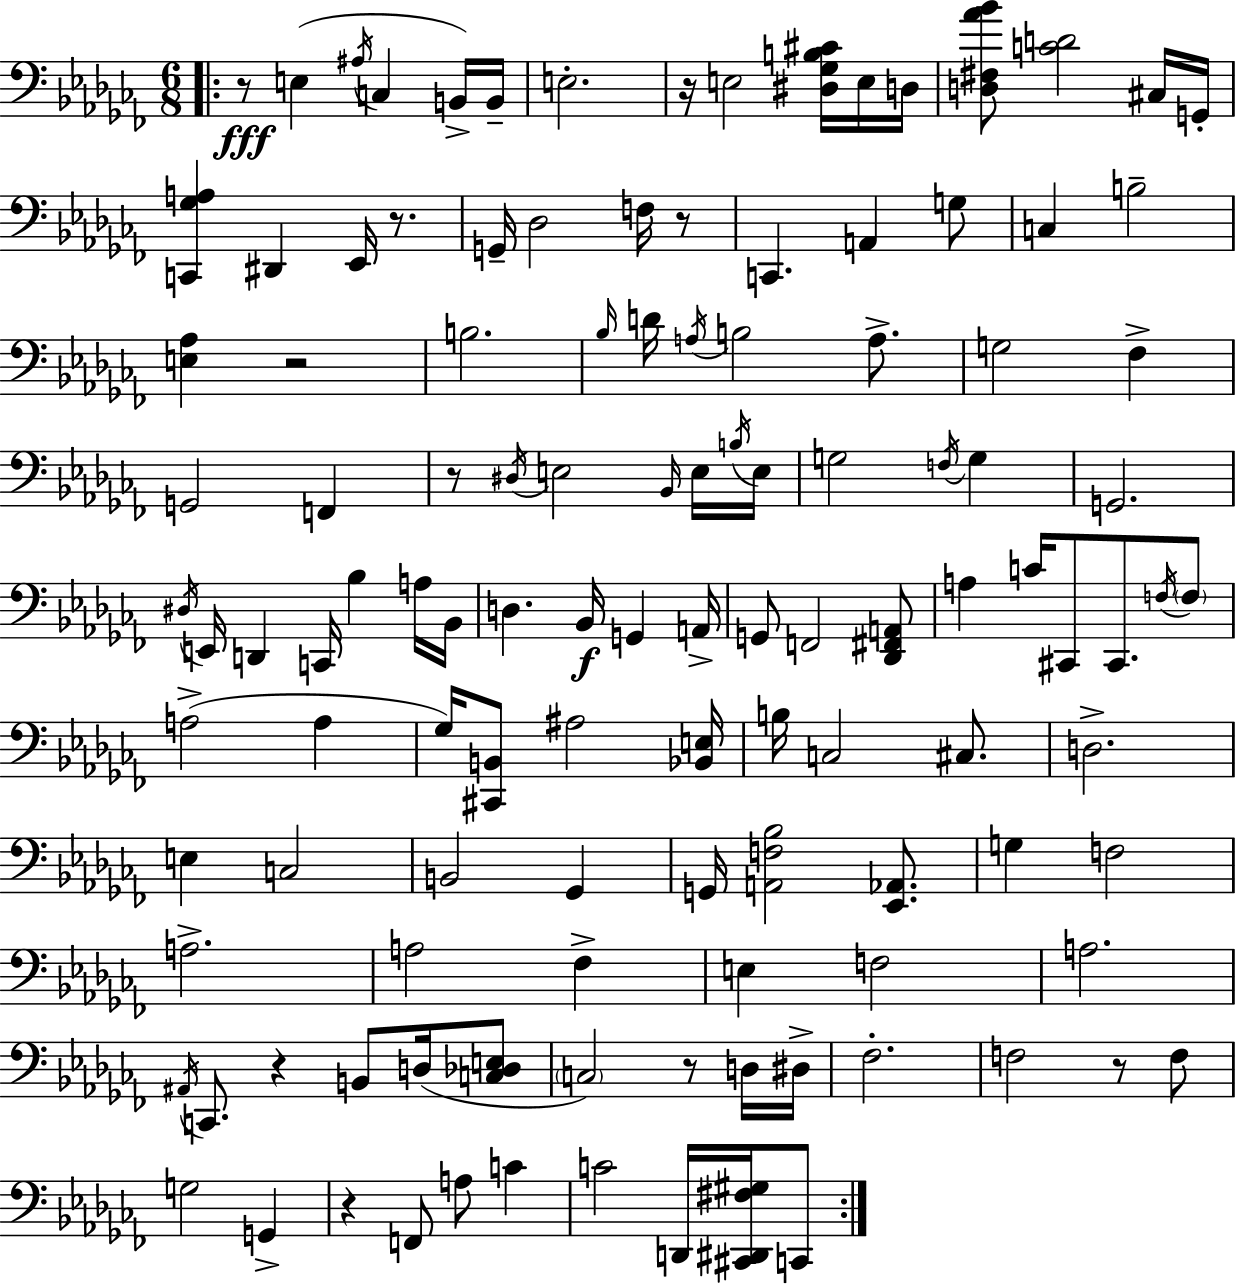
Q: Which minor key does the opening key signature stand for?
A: Ab minor